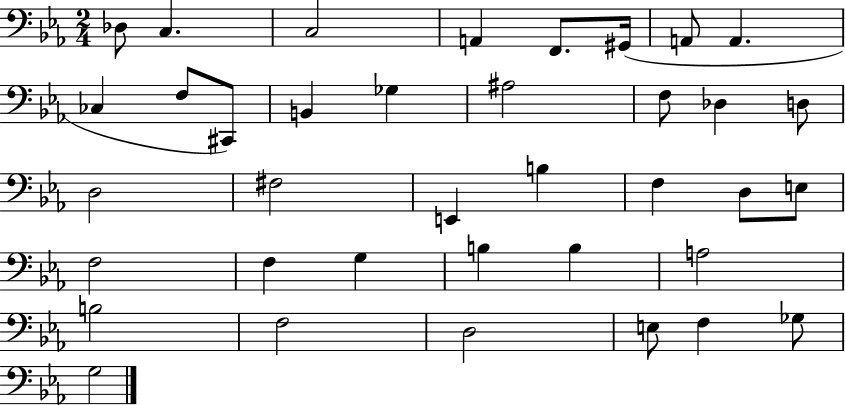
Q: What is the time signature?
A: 2/4